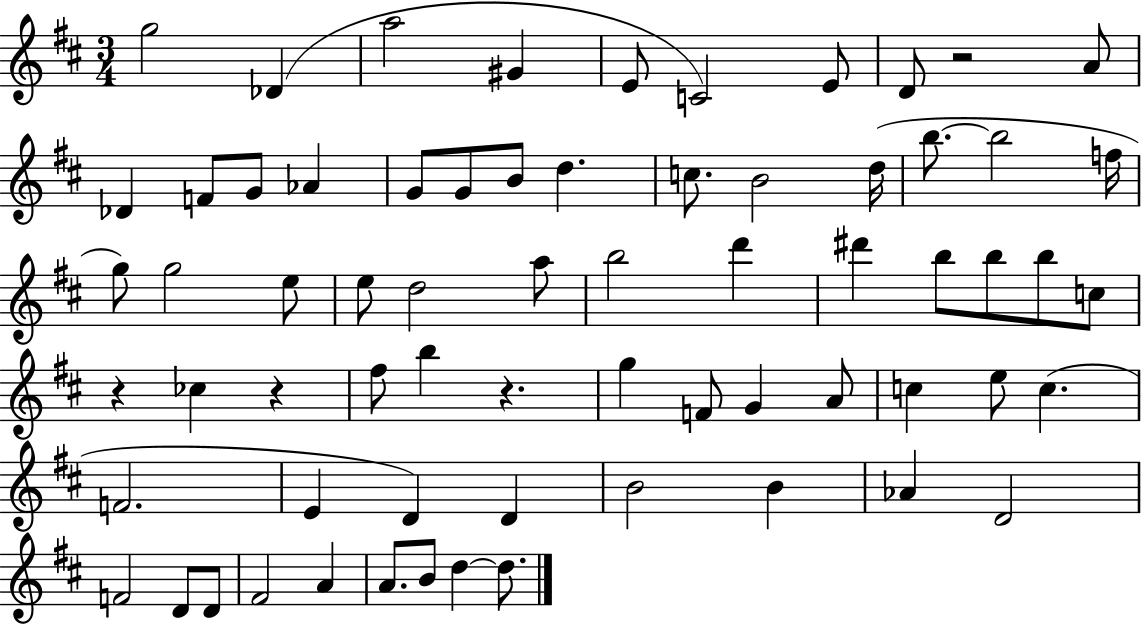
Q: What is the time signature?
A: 3/4